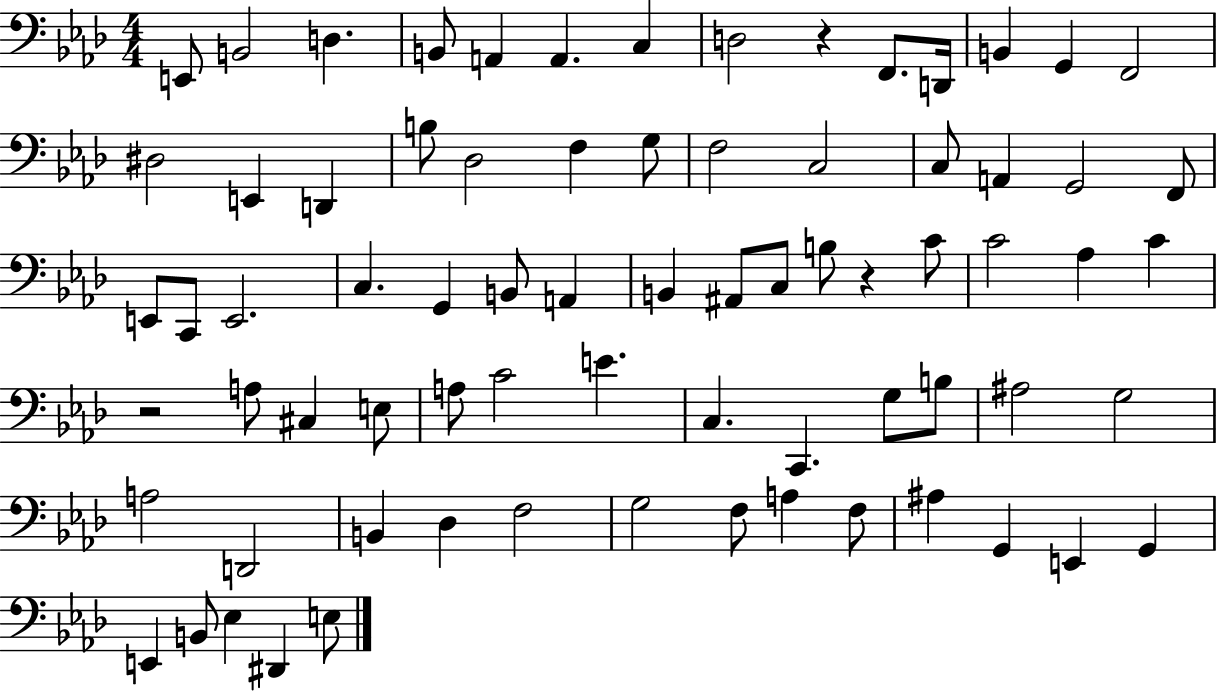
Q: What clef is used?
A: bass